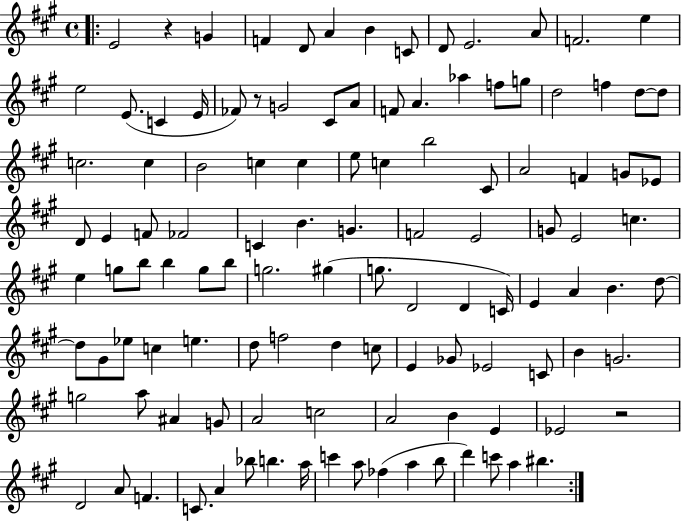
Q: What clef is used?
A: treble